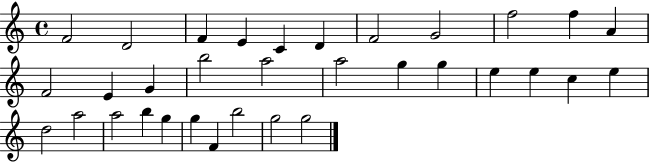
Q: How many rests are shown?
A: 0